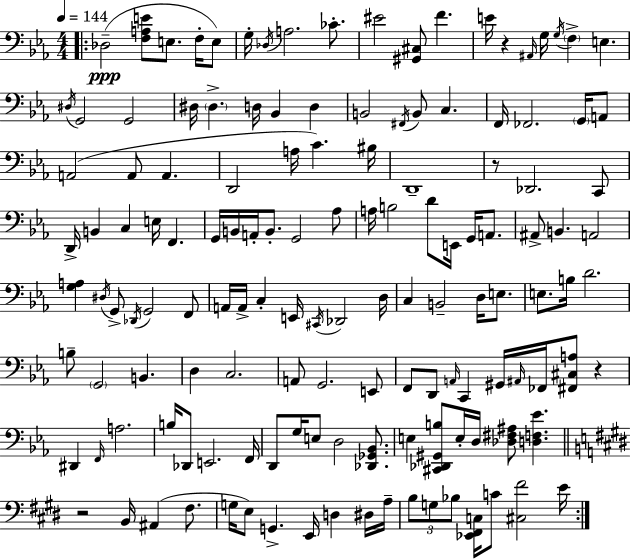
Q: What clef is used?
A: bass